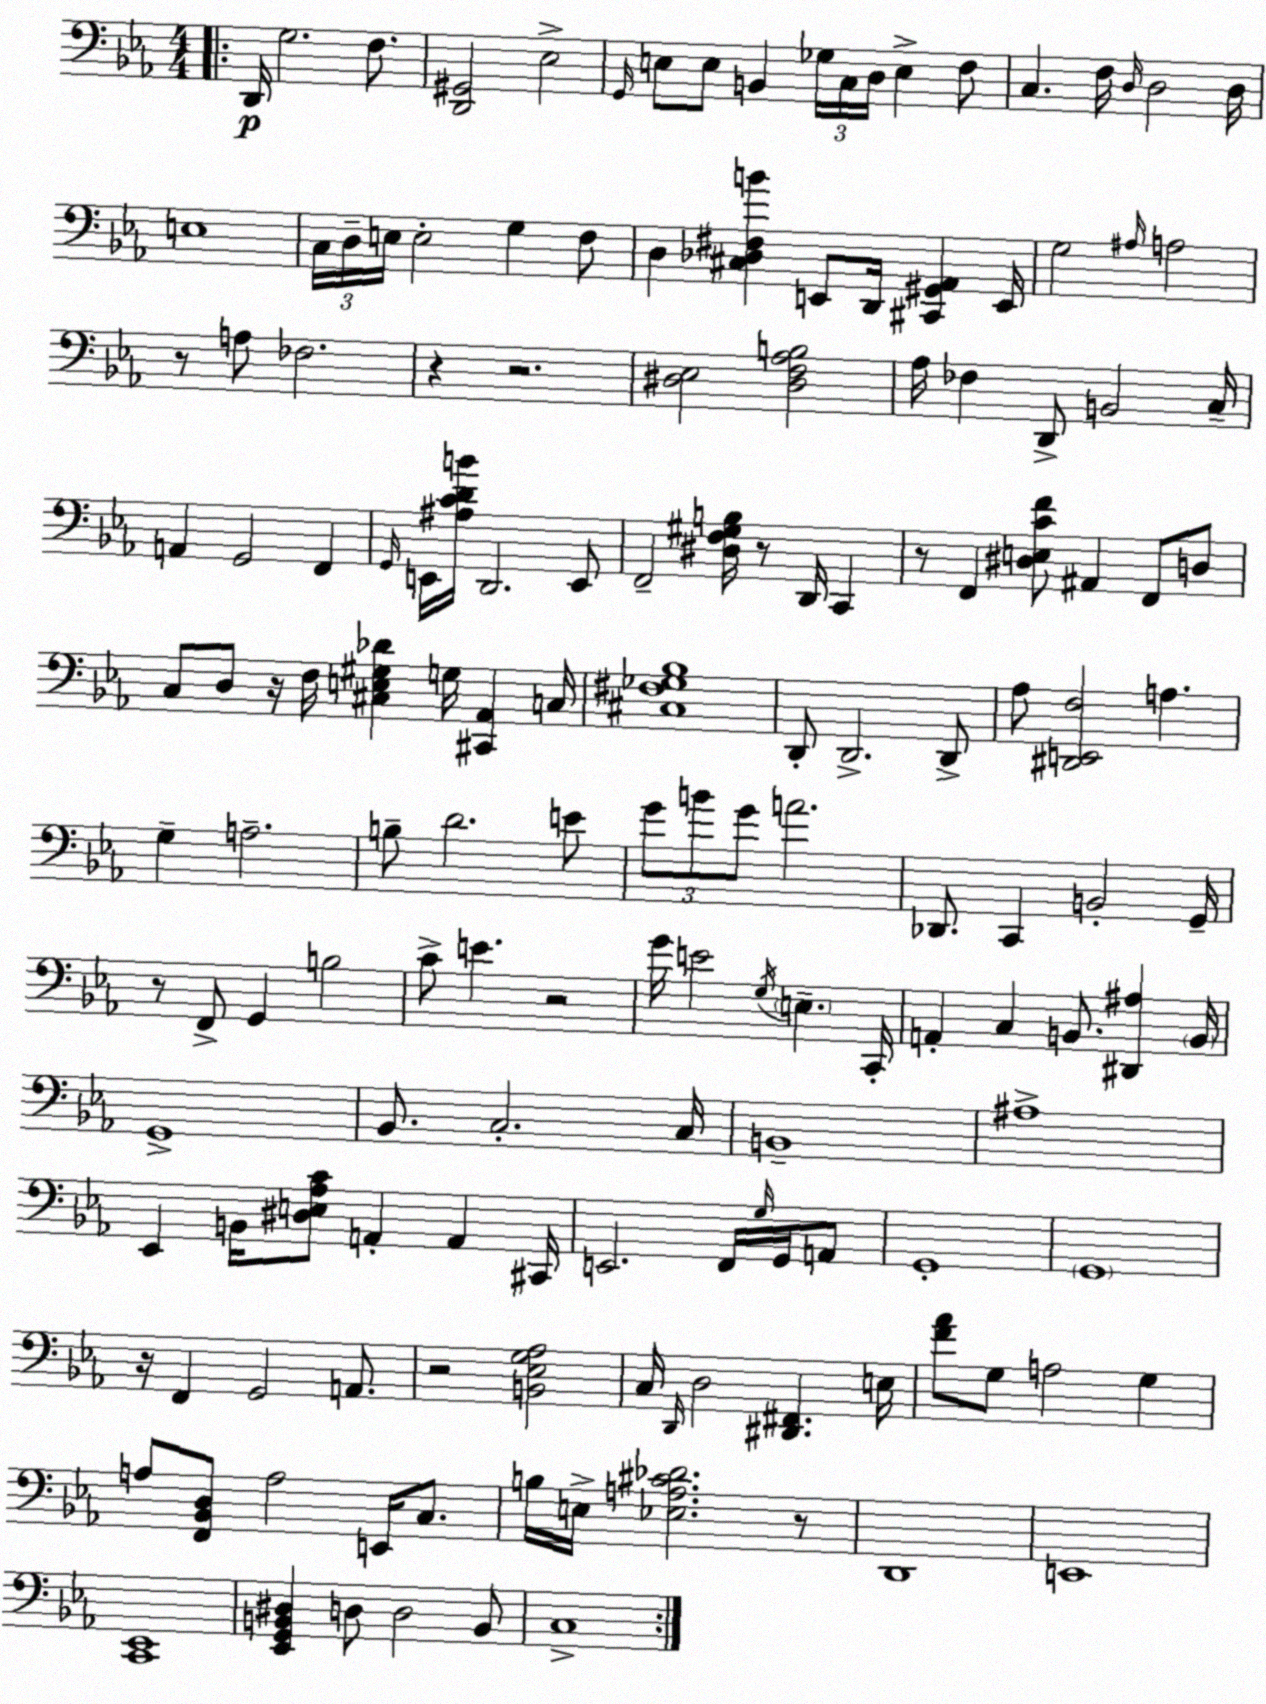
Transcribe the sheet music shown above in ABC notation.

X:1
T:
M:4/4
L:1/8
K:Eb clef=bass
|: !p!D,,/2 G,6 F,3/2 | [D,,^G,,]4 !accent!E,4 | {G,,/2} =E, =E, =B,,2 (3_G,/2 C,/2 D,/2 !accent!=E,2 F, | C,3 F,/2 {D,/2} D,4 D,/2 |
=E,8 | (3C,/2 !tenuto!D,/2 =E,/2 .=E,4 G,2 F, | D,2 [^C,_D,^F,=B]2 =E,, =D,,/2 [^C,,^G,,A,,]2 =E,,/2 | G,4 {^A,/2} =A,4 |
z =A, _F,6 | z2 z6 | [^D,E,]4 [^D,F,A,=B,]4 | A,/2 _F,2 !accent!D,, =B,,4 !tenuto!C,/2 |
=A,,2 G,,4 F,,2 | {G,,/2} =E,,/2 [^A,CD=B]/2 D,,6 =E,, | !tenuto!F,,4 [^D,F,^G,=B,]/2 z =D,,/2 C,,2 | z F,,2 [^D,=E,CF] ^A,,2 F,, =D, |
C, D, z/2 F,/2 [^C,=E,^G,_D]2 =G,/2 [^C,,A,,]2 =C,/2 | [^C,^F,_G,B,]8 | .D,, !accent!D,,6 !accent!D,, | A, [^D,,=E,,F,]4 =A,3 |
!tenuto!G,2 !tenuto!=A,6 | !tenuto!=B, D6 =E | (3G =B G =A6 | _D,,3/2 C,,2 .=B,,4 !tenuto!G,,/2 |
z !accent!F,, G,,2 =B,4 | !accent!C =E3 z4 | G/2 =E4 {/G,/2} !tenuto!=E,3 .C,,/2 | .=A,,2 C,2 =B,,3/2 [^D,,^A,]2 =B,,/2 |
!accent!G,,8 | B,,3/2 .C,6 C,/2 | !tenuto!=B,,8 | !accent!^A,8 |
E,,2 =B,,/2 [^D,=E,A,C] .=A,,2 =A,,2 ^C,,/2 | =E,,6 F,,/2 {G,/2} G,,/2 =A,, | .G,,8 | G,,8 |
z/2 F,,2 G,,4 =A,,3/2 | z4 [=B,,E,G,A,]4 | C,/2 {D,,/2} D,4 [^D,,^F,,]3 =E,/2 | [FA] G, =A,4 G,2 |
=A, [F,,B,,D,] =A,4 =E,,/2 C,3/2 | =B,/2 !accent!=E,/2 [_E,=A,^C_D]6 z | D,,8 | =E,,8 |
[C,,E,,]8 | [E,,G,,=B,,^D,]2 =D, =D,4 =B,, | !accent!C,8 :|